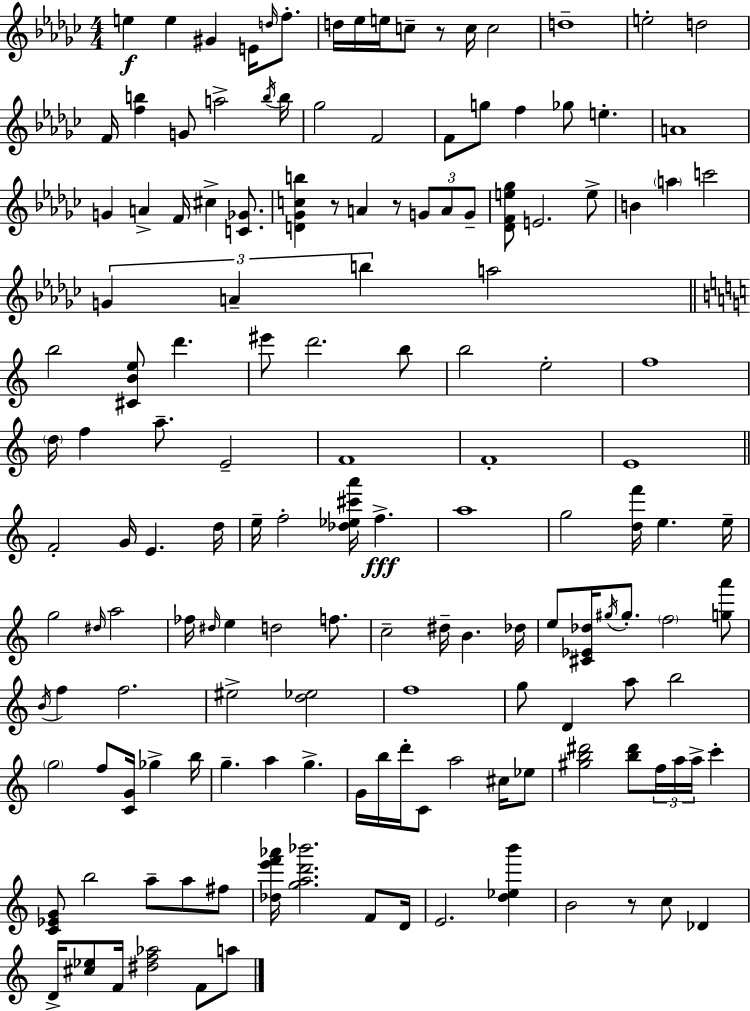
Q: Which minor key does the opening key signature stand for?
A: Eb minor